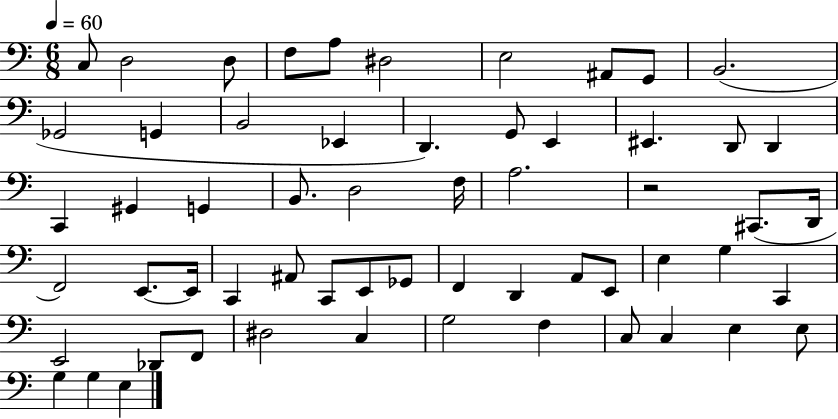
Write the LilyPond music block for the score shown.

{
  \clef bass
  \numericTimeSignature
  \time 6/8
  \key c \major
  \tempo 4 = 60
  c8 d2 d8 | f8 a8 dis2 | e2 ais,8 g,8 | b,2.( | \break ges,2 g,4 | b,2 ees,4 | d,4.) g,8 e,4 | eis,4. d,8 d,4 | \break c,4 gis,4 g,4 | b,8. d2 f16 | a2. | r2 cis,8.( d,16 | \break f,2) e,8.~ e,16 | c,4 ais,8 c,8 e,8 ges,8 | f,4 d,4 a,8 e,8 | e4 g4 c,4 | \break e,2 des,8 f,8 | dis2 c4 | g2 f4 | c8 c4 e4 e8 | \break g4 g4 e4 | \bar "|."
}